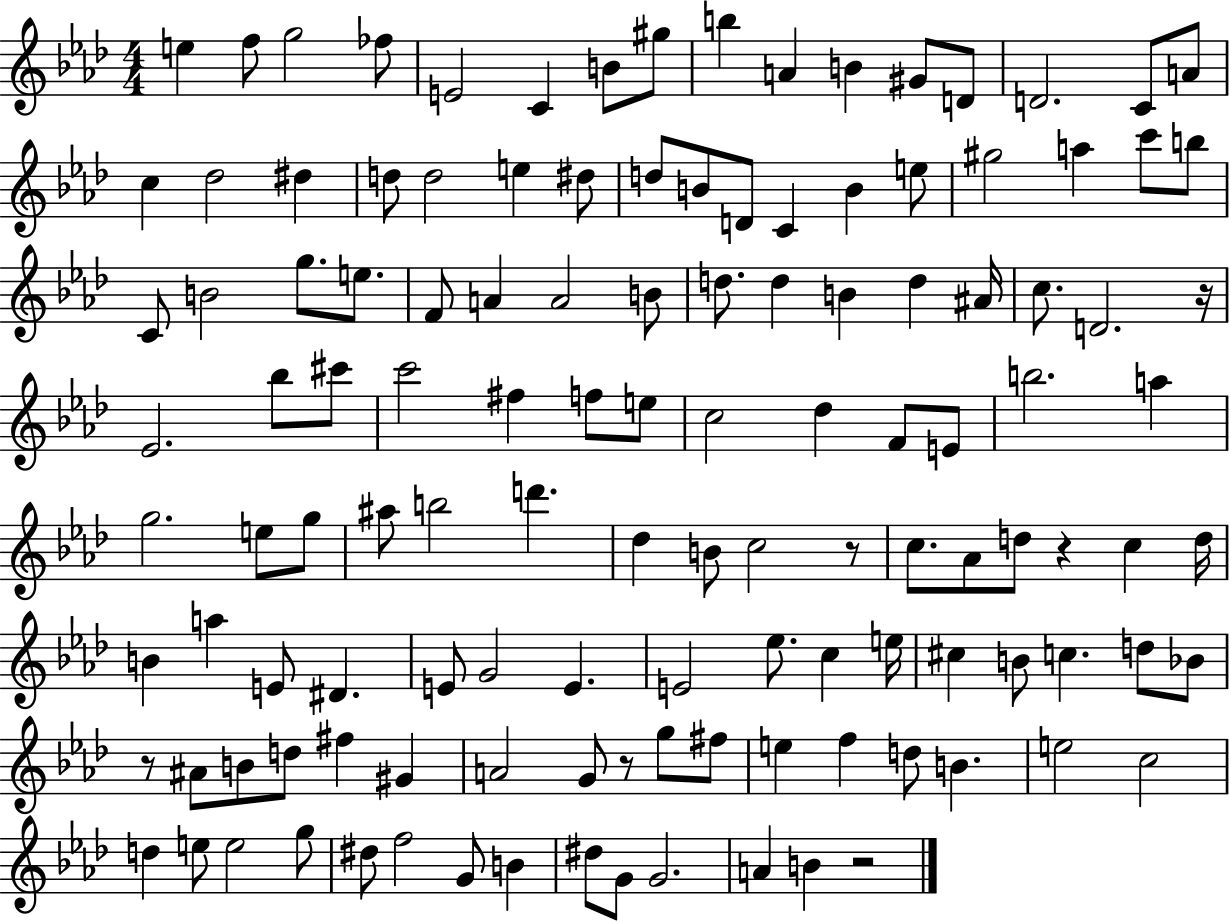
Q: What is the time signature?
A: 4/4